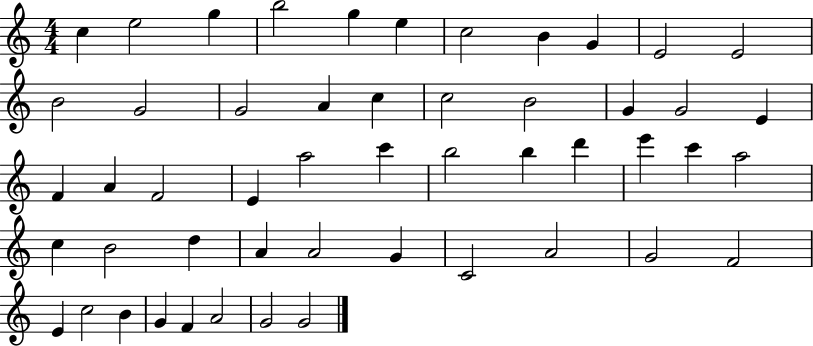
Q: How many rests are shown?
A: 0